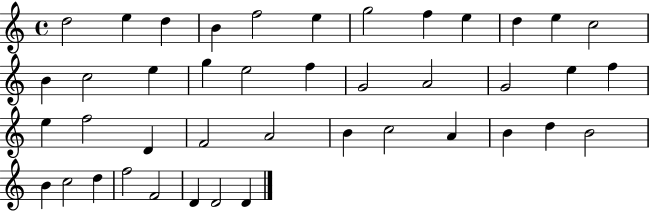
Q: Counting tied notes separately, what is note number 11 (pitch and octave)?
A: E5